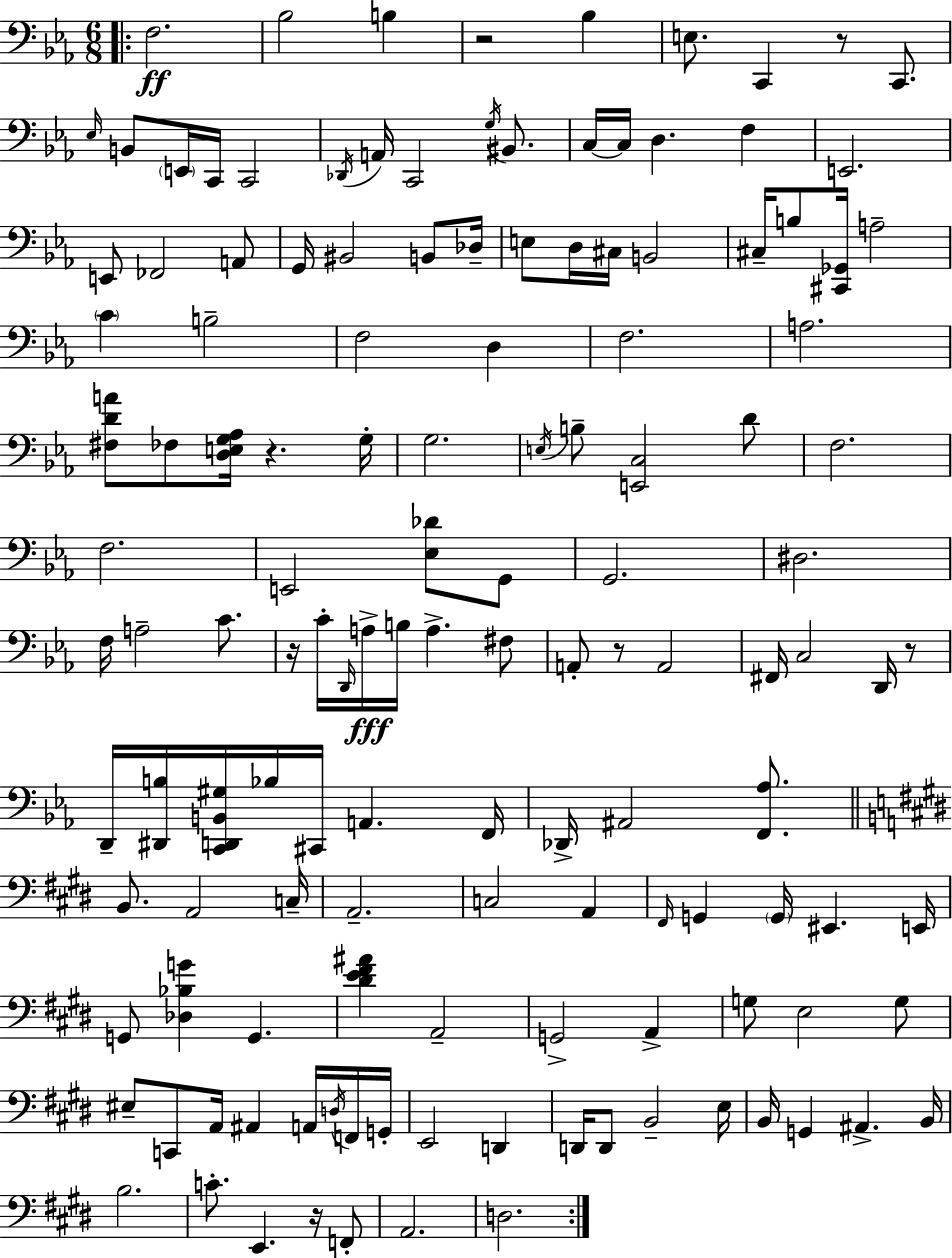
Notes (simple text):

F3/h. Bb3/h B3/q R/h Bb3/q E3/e. C2/q R/e C2/e. {Eb3/s} B2/e E2/s C2/s C2/h {Db2/s} A2/s C2/h {G3/s} B#2/e. C3/s C3/s D3/q. F3/q E2/h. E2/e Fb2/h A2/e G2/s B#2/h B2/e Db3/s E3/e D3/s C#3/s B2/h C#3/s B3/e [C#2,Gb2]/s A3/h C4/q B3/h F3/h D3/q F3/h. A3/h. [F#3,D4,A4]/e Fb3/e [D3,E3,G3,Ab3]/s R/q. G3/s G3/h. {E3/s} B3/e [E2,C3]/h D4/e F3/h. F3/h. E2/h [Eb3,Db4]/e G2/e G2/h. D#3/h. F3/s A3/h C4/e. R/s C4/s {D2/s} A3/s B3/s A3/q. F#3/e A2/e R/e A2/h F#2/s C3/h D2/s R/e D2/s [D#2,B3]/s [C2,D2,B2,G#3]/s Bb3/s C#2/s A2/q. F2/s Db2/s A#2/h [F2,Ab3]/e. B2/e. A2/h C3/s A2/h. C3/h A2/q {F#2/s} G2/q G2/s E#2/q. E2/s G2/e [Db3,Bb3,G4]/q G2/q. [D#4,E4,F#4,A#4]/q A2/h G2/h A2/q G3/e E3/h G3/e E#3/e C2/e A2/s A#2/q A2/s {D3/s} F2/s G2/s E2/h D2/q D2/s D2/e B2/h E3/s B2/s G2/q A#2/q. B2/s B3/h. C4/e. E2/q. R/s F2/e A2/h. D3/h.